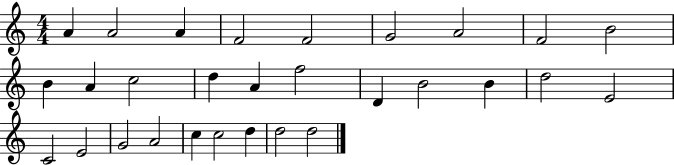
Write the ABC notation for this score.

X:1
T:
M:4/4
L:1/8
K:C
A2 A4 A2 | F4 F4 | G4 A4 | F4 B4 |
B2 A2 c4 | d2 A2 f4 | D2 B4 B2 | d4 E4 |
C4 E4 | G4 A4 | c2 c4 d2 | d4 d4 |]